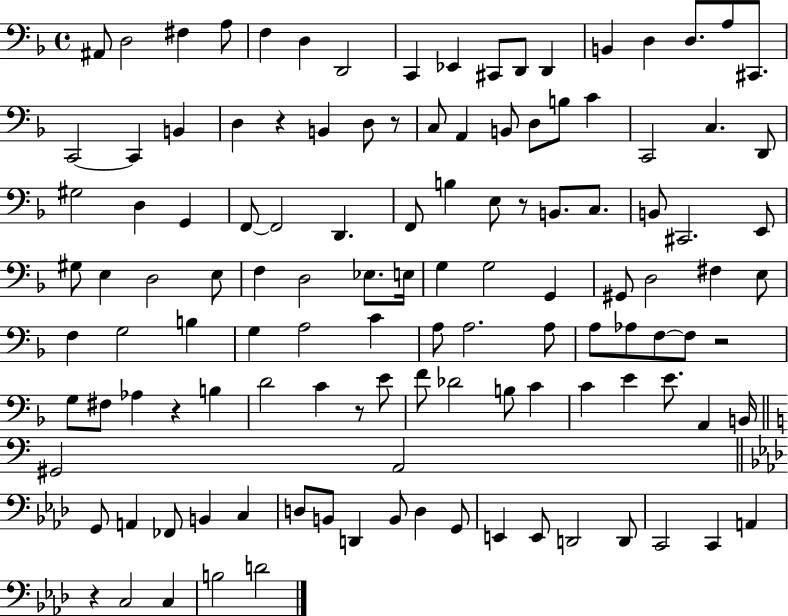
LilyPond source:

{
  \clef bass
  \time 4/4
  \defaultTimeSignature
  \key f \major
  ais,8 d2 fis4 a8 | f4 d4 d,2 | c,4 ees,4 cis,8 d,8 d,4 | b,4 d4 d8. a8 cis,8. | \break c,2~ c,4 b,4 | d4 r4 b,4 d8 r8 | c8 a,4 b,8 d8 b8 c'4 | c,2 c4. d,8 | \break gis2 d4 g,4 | f,8~ f,2 d,4. | f,8 b4 e8 r8 b,8. c8. | b,8 cis,2. e,8 | \break gis8 e4 d2 e8 | f4 d2 ees8. e16 | g4 g2 g,4 | gis,8 d2 fis4 e8 | \break f4 g2 b4 | g4 a2 c'4 | a8 a2. a8 | a8 aes8 f8~ f8 r2 | \break g8 fis8 aes4 r4 b4 | d'2 c'4 r8 e'8 | f'8 des'2 b8 c'4 | c'4 e'4 e'8. a,4 b,16 | \break \bar "||" \break \key a \minor gis,2 a,2 | \bar "||" \break \key f \minor g,8 a,4 fes,8 b,4 c4 | d8 b,8 d,4 b,8 d4 g,8 | e,4 e,8 d,2 d,8 | c,2 c,4 a,4 | \break r4 c2 c4 | b2 d'2 | \bar "|."
}